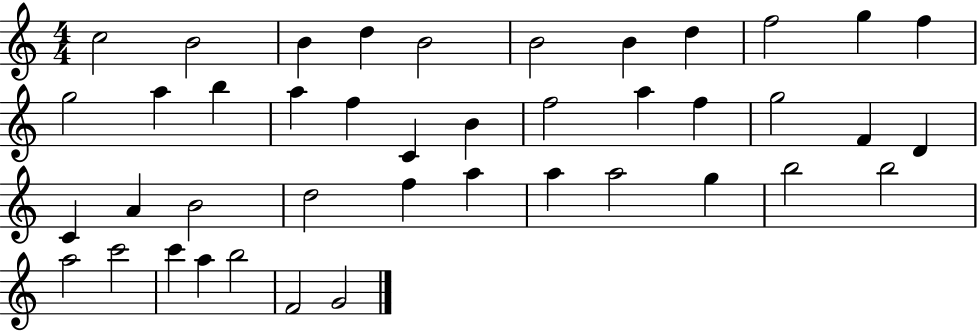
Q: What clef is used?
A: treble